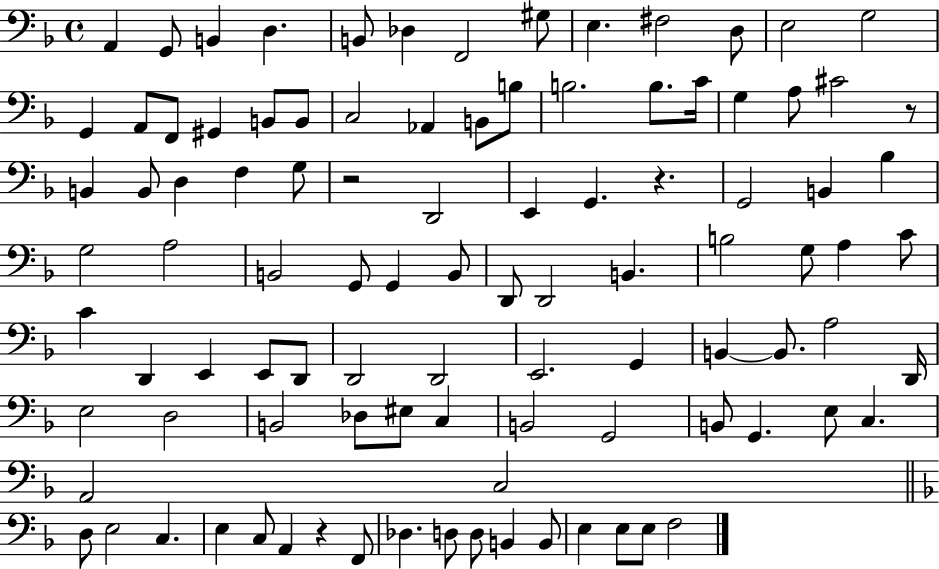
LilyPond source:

{
  \clef bass
  \time 4/4
  \defaultTimeSignature
  \key f \major
  a,4 g,8 b,4 d4. | b,8 des4 f,2 gis8 | e4. fis2 d8 | e2 g2 | \break g,4 a,8 f,8 gis,4 b,8 b,8 | c2 aes,4 b,8 b8 | b2. b8. c'16 | g4 a8 cis'2 r8 | \break b,4 b,8 d4 f4 g8 | r2 d,2 | e,4 g,4. r4. | g,2 b,4 bes4 | \break g2 a2 | b,2 g,8 g,4 b,8 | d,8 d,2 b,4. | b2 g8 a4 c'8 | \break c'4 d,4 e,4 e,8 d,8 | d,2 d,2 | e,2. g,4 | b,4~ b,8. a2 d,16 | \break e2 d2 | b,2 des8 eis8 c4 | b,2 g,2 | b,8 g,4. e8 c4. | \break a,2 c2 | \bar "||" \break \key f \major d8 e2 c4. | e4 c8 a,4 r4 f,8 | des4. d8 d8 b,4 b,8 | e4 e8 e8 f2 | \break \bar "|."
}